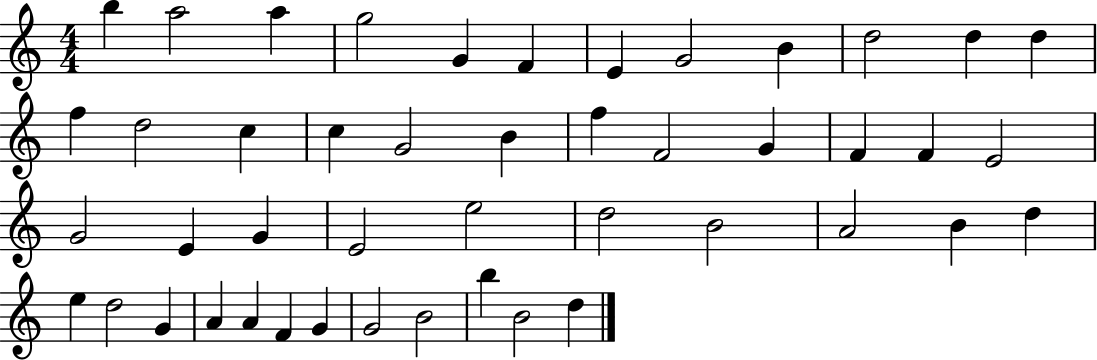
B5/q A5/h A5/q G5/h G4/q F4/q E4/q G4/h B4/q D5/h D5/q D5/q F5/q D5/h C5/q C5/q G4/h B4/q F5/q F4/h G4/q F4/q F4/q E4/h G4/h E4/q G4/q E4/h E5/h D5/h B4/h A4/h B4/q D5/q E5/q D5/h G4/q A4/q A4/q F4/q G4/q G4/h B4/h B5/q B4/h D5/q